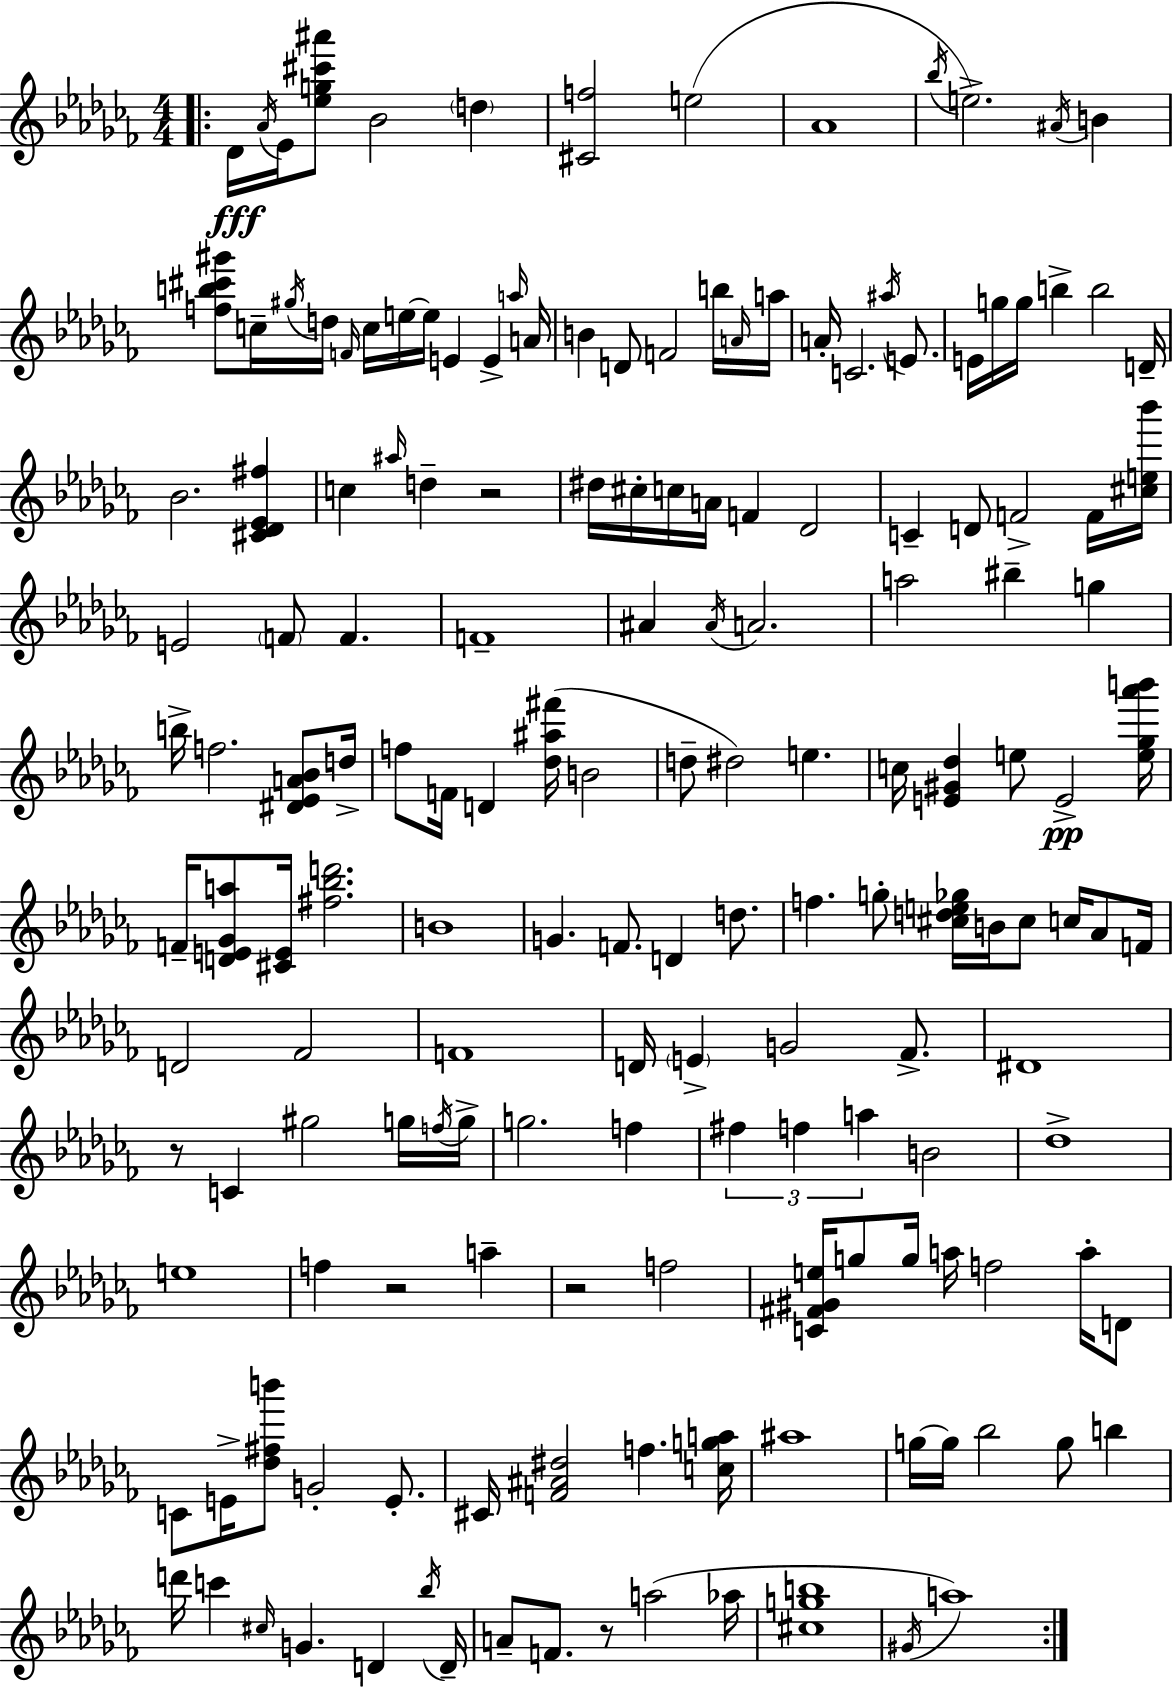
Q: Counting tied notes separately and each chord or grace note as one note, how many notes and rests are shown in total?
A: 166